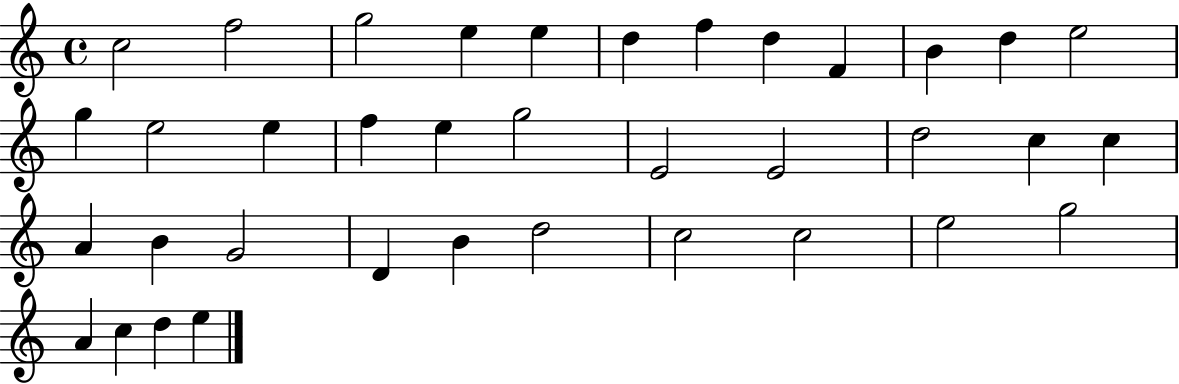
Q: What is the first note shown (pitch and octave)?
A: C5